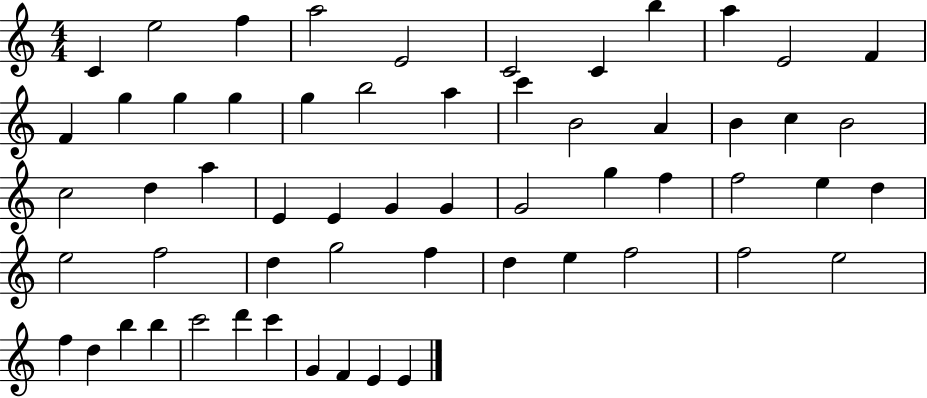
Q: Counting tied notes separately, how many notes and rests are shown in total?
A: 58